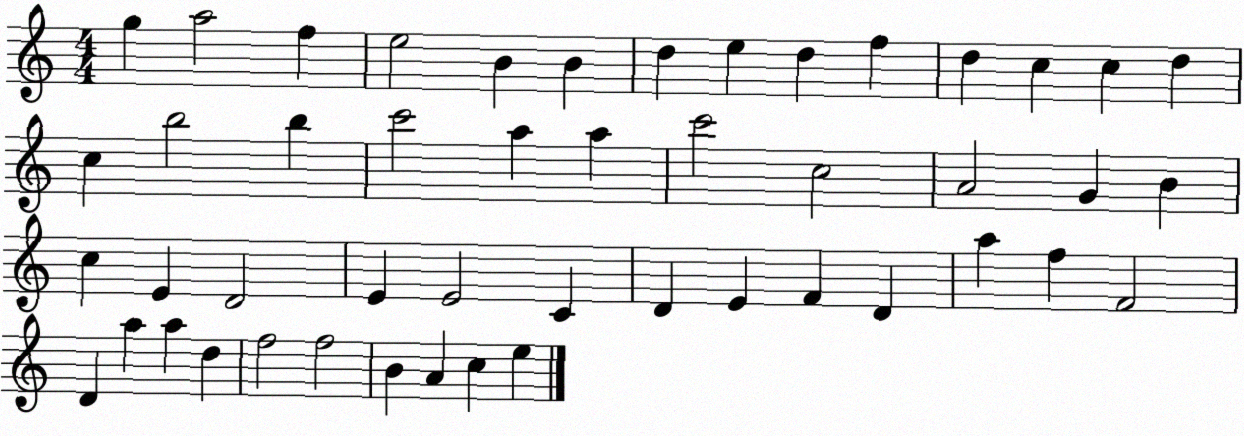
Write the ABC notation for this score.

X:1
T:
M:4/4
L:1/8
K:C
g2 a4 f2 | e4 B2 B2 | d2 e2 d2 f2 | d2 c2 c2 d2 |
c2 b4 b2 | c'4 a2 a2 | c'4 c4 | A4 G2 B2 |
c2 E2 D4 | E2 E4 C2 | D2 E2 F2 D2 | a2 f2 F4 |
D2 a2 a2 d2 | f4 f4 | B2 A2 c2 e2 |]